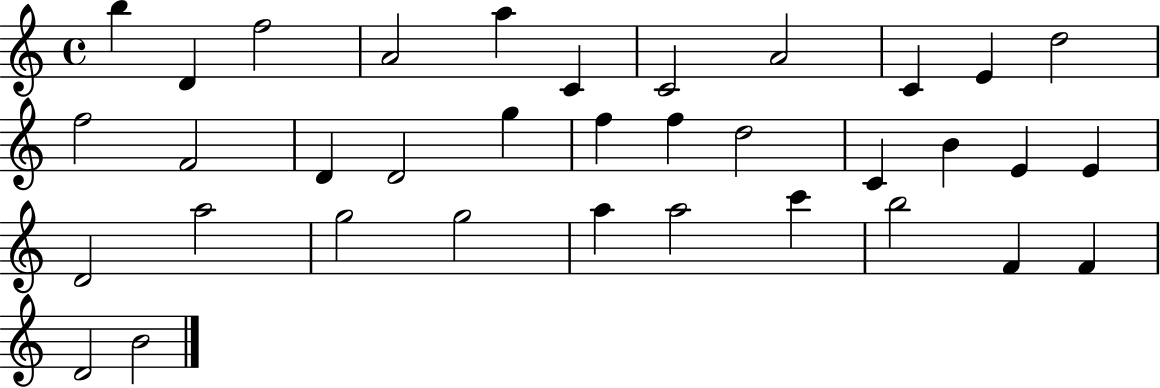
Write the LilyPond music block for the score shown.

{
  \clef treble
  \time 4/4
  \defaultTimeSignature
  \key c \major
  b''4 d'4 f''2 | a'2 a''4 c'4 | c'2 a'2 | c'4 e'4 d''2 | \break f''2 f'2 | d'4 d'2 g''4 | f''4 f''4 d''2 | c'4 b'4 e'4 e'4 | \break d'2 a''2 | g''2 g''2 | a''4 a''2 c'''4 | b''2 f'4 f'4 | \break d'2 b'2 | \bar "|."
}